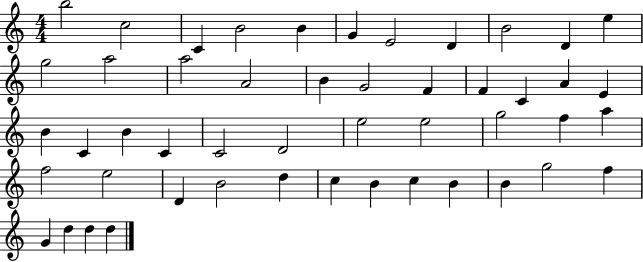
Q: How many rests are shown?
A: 0